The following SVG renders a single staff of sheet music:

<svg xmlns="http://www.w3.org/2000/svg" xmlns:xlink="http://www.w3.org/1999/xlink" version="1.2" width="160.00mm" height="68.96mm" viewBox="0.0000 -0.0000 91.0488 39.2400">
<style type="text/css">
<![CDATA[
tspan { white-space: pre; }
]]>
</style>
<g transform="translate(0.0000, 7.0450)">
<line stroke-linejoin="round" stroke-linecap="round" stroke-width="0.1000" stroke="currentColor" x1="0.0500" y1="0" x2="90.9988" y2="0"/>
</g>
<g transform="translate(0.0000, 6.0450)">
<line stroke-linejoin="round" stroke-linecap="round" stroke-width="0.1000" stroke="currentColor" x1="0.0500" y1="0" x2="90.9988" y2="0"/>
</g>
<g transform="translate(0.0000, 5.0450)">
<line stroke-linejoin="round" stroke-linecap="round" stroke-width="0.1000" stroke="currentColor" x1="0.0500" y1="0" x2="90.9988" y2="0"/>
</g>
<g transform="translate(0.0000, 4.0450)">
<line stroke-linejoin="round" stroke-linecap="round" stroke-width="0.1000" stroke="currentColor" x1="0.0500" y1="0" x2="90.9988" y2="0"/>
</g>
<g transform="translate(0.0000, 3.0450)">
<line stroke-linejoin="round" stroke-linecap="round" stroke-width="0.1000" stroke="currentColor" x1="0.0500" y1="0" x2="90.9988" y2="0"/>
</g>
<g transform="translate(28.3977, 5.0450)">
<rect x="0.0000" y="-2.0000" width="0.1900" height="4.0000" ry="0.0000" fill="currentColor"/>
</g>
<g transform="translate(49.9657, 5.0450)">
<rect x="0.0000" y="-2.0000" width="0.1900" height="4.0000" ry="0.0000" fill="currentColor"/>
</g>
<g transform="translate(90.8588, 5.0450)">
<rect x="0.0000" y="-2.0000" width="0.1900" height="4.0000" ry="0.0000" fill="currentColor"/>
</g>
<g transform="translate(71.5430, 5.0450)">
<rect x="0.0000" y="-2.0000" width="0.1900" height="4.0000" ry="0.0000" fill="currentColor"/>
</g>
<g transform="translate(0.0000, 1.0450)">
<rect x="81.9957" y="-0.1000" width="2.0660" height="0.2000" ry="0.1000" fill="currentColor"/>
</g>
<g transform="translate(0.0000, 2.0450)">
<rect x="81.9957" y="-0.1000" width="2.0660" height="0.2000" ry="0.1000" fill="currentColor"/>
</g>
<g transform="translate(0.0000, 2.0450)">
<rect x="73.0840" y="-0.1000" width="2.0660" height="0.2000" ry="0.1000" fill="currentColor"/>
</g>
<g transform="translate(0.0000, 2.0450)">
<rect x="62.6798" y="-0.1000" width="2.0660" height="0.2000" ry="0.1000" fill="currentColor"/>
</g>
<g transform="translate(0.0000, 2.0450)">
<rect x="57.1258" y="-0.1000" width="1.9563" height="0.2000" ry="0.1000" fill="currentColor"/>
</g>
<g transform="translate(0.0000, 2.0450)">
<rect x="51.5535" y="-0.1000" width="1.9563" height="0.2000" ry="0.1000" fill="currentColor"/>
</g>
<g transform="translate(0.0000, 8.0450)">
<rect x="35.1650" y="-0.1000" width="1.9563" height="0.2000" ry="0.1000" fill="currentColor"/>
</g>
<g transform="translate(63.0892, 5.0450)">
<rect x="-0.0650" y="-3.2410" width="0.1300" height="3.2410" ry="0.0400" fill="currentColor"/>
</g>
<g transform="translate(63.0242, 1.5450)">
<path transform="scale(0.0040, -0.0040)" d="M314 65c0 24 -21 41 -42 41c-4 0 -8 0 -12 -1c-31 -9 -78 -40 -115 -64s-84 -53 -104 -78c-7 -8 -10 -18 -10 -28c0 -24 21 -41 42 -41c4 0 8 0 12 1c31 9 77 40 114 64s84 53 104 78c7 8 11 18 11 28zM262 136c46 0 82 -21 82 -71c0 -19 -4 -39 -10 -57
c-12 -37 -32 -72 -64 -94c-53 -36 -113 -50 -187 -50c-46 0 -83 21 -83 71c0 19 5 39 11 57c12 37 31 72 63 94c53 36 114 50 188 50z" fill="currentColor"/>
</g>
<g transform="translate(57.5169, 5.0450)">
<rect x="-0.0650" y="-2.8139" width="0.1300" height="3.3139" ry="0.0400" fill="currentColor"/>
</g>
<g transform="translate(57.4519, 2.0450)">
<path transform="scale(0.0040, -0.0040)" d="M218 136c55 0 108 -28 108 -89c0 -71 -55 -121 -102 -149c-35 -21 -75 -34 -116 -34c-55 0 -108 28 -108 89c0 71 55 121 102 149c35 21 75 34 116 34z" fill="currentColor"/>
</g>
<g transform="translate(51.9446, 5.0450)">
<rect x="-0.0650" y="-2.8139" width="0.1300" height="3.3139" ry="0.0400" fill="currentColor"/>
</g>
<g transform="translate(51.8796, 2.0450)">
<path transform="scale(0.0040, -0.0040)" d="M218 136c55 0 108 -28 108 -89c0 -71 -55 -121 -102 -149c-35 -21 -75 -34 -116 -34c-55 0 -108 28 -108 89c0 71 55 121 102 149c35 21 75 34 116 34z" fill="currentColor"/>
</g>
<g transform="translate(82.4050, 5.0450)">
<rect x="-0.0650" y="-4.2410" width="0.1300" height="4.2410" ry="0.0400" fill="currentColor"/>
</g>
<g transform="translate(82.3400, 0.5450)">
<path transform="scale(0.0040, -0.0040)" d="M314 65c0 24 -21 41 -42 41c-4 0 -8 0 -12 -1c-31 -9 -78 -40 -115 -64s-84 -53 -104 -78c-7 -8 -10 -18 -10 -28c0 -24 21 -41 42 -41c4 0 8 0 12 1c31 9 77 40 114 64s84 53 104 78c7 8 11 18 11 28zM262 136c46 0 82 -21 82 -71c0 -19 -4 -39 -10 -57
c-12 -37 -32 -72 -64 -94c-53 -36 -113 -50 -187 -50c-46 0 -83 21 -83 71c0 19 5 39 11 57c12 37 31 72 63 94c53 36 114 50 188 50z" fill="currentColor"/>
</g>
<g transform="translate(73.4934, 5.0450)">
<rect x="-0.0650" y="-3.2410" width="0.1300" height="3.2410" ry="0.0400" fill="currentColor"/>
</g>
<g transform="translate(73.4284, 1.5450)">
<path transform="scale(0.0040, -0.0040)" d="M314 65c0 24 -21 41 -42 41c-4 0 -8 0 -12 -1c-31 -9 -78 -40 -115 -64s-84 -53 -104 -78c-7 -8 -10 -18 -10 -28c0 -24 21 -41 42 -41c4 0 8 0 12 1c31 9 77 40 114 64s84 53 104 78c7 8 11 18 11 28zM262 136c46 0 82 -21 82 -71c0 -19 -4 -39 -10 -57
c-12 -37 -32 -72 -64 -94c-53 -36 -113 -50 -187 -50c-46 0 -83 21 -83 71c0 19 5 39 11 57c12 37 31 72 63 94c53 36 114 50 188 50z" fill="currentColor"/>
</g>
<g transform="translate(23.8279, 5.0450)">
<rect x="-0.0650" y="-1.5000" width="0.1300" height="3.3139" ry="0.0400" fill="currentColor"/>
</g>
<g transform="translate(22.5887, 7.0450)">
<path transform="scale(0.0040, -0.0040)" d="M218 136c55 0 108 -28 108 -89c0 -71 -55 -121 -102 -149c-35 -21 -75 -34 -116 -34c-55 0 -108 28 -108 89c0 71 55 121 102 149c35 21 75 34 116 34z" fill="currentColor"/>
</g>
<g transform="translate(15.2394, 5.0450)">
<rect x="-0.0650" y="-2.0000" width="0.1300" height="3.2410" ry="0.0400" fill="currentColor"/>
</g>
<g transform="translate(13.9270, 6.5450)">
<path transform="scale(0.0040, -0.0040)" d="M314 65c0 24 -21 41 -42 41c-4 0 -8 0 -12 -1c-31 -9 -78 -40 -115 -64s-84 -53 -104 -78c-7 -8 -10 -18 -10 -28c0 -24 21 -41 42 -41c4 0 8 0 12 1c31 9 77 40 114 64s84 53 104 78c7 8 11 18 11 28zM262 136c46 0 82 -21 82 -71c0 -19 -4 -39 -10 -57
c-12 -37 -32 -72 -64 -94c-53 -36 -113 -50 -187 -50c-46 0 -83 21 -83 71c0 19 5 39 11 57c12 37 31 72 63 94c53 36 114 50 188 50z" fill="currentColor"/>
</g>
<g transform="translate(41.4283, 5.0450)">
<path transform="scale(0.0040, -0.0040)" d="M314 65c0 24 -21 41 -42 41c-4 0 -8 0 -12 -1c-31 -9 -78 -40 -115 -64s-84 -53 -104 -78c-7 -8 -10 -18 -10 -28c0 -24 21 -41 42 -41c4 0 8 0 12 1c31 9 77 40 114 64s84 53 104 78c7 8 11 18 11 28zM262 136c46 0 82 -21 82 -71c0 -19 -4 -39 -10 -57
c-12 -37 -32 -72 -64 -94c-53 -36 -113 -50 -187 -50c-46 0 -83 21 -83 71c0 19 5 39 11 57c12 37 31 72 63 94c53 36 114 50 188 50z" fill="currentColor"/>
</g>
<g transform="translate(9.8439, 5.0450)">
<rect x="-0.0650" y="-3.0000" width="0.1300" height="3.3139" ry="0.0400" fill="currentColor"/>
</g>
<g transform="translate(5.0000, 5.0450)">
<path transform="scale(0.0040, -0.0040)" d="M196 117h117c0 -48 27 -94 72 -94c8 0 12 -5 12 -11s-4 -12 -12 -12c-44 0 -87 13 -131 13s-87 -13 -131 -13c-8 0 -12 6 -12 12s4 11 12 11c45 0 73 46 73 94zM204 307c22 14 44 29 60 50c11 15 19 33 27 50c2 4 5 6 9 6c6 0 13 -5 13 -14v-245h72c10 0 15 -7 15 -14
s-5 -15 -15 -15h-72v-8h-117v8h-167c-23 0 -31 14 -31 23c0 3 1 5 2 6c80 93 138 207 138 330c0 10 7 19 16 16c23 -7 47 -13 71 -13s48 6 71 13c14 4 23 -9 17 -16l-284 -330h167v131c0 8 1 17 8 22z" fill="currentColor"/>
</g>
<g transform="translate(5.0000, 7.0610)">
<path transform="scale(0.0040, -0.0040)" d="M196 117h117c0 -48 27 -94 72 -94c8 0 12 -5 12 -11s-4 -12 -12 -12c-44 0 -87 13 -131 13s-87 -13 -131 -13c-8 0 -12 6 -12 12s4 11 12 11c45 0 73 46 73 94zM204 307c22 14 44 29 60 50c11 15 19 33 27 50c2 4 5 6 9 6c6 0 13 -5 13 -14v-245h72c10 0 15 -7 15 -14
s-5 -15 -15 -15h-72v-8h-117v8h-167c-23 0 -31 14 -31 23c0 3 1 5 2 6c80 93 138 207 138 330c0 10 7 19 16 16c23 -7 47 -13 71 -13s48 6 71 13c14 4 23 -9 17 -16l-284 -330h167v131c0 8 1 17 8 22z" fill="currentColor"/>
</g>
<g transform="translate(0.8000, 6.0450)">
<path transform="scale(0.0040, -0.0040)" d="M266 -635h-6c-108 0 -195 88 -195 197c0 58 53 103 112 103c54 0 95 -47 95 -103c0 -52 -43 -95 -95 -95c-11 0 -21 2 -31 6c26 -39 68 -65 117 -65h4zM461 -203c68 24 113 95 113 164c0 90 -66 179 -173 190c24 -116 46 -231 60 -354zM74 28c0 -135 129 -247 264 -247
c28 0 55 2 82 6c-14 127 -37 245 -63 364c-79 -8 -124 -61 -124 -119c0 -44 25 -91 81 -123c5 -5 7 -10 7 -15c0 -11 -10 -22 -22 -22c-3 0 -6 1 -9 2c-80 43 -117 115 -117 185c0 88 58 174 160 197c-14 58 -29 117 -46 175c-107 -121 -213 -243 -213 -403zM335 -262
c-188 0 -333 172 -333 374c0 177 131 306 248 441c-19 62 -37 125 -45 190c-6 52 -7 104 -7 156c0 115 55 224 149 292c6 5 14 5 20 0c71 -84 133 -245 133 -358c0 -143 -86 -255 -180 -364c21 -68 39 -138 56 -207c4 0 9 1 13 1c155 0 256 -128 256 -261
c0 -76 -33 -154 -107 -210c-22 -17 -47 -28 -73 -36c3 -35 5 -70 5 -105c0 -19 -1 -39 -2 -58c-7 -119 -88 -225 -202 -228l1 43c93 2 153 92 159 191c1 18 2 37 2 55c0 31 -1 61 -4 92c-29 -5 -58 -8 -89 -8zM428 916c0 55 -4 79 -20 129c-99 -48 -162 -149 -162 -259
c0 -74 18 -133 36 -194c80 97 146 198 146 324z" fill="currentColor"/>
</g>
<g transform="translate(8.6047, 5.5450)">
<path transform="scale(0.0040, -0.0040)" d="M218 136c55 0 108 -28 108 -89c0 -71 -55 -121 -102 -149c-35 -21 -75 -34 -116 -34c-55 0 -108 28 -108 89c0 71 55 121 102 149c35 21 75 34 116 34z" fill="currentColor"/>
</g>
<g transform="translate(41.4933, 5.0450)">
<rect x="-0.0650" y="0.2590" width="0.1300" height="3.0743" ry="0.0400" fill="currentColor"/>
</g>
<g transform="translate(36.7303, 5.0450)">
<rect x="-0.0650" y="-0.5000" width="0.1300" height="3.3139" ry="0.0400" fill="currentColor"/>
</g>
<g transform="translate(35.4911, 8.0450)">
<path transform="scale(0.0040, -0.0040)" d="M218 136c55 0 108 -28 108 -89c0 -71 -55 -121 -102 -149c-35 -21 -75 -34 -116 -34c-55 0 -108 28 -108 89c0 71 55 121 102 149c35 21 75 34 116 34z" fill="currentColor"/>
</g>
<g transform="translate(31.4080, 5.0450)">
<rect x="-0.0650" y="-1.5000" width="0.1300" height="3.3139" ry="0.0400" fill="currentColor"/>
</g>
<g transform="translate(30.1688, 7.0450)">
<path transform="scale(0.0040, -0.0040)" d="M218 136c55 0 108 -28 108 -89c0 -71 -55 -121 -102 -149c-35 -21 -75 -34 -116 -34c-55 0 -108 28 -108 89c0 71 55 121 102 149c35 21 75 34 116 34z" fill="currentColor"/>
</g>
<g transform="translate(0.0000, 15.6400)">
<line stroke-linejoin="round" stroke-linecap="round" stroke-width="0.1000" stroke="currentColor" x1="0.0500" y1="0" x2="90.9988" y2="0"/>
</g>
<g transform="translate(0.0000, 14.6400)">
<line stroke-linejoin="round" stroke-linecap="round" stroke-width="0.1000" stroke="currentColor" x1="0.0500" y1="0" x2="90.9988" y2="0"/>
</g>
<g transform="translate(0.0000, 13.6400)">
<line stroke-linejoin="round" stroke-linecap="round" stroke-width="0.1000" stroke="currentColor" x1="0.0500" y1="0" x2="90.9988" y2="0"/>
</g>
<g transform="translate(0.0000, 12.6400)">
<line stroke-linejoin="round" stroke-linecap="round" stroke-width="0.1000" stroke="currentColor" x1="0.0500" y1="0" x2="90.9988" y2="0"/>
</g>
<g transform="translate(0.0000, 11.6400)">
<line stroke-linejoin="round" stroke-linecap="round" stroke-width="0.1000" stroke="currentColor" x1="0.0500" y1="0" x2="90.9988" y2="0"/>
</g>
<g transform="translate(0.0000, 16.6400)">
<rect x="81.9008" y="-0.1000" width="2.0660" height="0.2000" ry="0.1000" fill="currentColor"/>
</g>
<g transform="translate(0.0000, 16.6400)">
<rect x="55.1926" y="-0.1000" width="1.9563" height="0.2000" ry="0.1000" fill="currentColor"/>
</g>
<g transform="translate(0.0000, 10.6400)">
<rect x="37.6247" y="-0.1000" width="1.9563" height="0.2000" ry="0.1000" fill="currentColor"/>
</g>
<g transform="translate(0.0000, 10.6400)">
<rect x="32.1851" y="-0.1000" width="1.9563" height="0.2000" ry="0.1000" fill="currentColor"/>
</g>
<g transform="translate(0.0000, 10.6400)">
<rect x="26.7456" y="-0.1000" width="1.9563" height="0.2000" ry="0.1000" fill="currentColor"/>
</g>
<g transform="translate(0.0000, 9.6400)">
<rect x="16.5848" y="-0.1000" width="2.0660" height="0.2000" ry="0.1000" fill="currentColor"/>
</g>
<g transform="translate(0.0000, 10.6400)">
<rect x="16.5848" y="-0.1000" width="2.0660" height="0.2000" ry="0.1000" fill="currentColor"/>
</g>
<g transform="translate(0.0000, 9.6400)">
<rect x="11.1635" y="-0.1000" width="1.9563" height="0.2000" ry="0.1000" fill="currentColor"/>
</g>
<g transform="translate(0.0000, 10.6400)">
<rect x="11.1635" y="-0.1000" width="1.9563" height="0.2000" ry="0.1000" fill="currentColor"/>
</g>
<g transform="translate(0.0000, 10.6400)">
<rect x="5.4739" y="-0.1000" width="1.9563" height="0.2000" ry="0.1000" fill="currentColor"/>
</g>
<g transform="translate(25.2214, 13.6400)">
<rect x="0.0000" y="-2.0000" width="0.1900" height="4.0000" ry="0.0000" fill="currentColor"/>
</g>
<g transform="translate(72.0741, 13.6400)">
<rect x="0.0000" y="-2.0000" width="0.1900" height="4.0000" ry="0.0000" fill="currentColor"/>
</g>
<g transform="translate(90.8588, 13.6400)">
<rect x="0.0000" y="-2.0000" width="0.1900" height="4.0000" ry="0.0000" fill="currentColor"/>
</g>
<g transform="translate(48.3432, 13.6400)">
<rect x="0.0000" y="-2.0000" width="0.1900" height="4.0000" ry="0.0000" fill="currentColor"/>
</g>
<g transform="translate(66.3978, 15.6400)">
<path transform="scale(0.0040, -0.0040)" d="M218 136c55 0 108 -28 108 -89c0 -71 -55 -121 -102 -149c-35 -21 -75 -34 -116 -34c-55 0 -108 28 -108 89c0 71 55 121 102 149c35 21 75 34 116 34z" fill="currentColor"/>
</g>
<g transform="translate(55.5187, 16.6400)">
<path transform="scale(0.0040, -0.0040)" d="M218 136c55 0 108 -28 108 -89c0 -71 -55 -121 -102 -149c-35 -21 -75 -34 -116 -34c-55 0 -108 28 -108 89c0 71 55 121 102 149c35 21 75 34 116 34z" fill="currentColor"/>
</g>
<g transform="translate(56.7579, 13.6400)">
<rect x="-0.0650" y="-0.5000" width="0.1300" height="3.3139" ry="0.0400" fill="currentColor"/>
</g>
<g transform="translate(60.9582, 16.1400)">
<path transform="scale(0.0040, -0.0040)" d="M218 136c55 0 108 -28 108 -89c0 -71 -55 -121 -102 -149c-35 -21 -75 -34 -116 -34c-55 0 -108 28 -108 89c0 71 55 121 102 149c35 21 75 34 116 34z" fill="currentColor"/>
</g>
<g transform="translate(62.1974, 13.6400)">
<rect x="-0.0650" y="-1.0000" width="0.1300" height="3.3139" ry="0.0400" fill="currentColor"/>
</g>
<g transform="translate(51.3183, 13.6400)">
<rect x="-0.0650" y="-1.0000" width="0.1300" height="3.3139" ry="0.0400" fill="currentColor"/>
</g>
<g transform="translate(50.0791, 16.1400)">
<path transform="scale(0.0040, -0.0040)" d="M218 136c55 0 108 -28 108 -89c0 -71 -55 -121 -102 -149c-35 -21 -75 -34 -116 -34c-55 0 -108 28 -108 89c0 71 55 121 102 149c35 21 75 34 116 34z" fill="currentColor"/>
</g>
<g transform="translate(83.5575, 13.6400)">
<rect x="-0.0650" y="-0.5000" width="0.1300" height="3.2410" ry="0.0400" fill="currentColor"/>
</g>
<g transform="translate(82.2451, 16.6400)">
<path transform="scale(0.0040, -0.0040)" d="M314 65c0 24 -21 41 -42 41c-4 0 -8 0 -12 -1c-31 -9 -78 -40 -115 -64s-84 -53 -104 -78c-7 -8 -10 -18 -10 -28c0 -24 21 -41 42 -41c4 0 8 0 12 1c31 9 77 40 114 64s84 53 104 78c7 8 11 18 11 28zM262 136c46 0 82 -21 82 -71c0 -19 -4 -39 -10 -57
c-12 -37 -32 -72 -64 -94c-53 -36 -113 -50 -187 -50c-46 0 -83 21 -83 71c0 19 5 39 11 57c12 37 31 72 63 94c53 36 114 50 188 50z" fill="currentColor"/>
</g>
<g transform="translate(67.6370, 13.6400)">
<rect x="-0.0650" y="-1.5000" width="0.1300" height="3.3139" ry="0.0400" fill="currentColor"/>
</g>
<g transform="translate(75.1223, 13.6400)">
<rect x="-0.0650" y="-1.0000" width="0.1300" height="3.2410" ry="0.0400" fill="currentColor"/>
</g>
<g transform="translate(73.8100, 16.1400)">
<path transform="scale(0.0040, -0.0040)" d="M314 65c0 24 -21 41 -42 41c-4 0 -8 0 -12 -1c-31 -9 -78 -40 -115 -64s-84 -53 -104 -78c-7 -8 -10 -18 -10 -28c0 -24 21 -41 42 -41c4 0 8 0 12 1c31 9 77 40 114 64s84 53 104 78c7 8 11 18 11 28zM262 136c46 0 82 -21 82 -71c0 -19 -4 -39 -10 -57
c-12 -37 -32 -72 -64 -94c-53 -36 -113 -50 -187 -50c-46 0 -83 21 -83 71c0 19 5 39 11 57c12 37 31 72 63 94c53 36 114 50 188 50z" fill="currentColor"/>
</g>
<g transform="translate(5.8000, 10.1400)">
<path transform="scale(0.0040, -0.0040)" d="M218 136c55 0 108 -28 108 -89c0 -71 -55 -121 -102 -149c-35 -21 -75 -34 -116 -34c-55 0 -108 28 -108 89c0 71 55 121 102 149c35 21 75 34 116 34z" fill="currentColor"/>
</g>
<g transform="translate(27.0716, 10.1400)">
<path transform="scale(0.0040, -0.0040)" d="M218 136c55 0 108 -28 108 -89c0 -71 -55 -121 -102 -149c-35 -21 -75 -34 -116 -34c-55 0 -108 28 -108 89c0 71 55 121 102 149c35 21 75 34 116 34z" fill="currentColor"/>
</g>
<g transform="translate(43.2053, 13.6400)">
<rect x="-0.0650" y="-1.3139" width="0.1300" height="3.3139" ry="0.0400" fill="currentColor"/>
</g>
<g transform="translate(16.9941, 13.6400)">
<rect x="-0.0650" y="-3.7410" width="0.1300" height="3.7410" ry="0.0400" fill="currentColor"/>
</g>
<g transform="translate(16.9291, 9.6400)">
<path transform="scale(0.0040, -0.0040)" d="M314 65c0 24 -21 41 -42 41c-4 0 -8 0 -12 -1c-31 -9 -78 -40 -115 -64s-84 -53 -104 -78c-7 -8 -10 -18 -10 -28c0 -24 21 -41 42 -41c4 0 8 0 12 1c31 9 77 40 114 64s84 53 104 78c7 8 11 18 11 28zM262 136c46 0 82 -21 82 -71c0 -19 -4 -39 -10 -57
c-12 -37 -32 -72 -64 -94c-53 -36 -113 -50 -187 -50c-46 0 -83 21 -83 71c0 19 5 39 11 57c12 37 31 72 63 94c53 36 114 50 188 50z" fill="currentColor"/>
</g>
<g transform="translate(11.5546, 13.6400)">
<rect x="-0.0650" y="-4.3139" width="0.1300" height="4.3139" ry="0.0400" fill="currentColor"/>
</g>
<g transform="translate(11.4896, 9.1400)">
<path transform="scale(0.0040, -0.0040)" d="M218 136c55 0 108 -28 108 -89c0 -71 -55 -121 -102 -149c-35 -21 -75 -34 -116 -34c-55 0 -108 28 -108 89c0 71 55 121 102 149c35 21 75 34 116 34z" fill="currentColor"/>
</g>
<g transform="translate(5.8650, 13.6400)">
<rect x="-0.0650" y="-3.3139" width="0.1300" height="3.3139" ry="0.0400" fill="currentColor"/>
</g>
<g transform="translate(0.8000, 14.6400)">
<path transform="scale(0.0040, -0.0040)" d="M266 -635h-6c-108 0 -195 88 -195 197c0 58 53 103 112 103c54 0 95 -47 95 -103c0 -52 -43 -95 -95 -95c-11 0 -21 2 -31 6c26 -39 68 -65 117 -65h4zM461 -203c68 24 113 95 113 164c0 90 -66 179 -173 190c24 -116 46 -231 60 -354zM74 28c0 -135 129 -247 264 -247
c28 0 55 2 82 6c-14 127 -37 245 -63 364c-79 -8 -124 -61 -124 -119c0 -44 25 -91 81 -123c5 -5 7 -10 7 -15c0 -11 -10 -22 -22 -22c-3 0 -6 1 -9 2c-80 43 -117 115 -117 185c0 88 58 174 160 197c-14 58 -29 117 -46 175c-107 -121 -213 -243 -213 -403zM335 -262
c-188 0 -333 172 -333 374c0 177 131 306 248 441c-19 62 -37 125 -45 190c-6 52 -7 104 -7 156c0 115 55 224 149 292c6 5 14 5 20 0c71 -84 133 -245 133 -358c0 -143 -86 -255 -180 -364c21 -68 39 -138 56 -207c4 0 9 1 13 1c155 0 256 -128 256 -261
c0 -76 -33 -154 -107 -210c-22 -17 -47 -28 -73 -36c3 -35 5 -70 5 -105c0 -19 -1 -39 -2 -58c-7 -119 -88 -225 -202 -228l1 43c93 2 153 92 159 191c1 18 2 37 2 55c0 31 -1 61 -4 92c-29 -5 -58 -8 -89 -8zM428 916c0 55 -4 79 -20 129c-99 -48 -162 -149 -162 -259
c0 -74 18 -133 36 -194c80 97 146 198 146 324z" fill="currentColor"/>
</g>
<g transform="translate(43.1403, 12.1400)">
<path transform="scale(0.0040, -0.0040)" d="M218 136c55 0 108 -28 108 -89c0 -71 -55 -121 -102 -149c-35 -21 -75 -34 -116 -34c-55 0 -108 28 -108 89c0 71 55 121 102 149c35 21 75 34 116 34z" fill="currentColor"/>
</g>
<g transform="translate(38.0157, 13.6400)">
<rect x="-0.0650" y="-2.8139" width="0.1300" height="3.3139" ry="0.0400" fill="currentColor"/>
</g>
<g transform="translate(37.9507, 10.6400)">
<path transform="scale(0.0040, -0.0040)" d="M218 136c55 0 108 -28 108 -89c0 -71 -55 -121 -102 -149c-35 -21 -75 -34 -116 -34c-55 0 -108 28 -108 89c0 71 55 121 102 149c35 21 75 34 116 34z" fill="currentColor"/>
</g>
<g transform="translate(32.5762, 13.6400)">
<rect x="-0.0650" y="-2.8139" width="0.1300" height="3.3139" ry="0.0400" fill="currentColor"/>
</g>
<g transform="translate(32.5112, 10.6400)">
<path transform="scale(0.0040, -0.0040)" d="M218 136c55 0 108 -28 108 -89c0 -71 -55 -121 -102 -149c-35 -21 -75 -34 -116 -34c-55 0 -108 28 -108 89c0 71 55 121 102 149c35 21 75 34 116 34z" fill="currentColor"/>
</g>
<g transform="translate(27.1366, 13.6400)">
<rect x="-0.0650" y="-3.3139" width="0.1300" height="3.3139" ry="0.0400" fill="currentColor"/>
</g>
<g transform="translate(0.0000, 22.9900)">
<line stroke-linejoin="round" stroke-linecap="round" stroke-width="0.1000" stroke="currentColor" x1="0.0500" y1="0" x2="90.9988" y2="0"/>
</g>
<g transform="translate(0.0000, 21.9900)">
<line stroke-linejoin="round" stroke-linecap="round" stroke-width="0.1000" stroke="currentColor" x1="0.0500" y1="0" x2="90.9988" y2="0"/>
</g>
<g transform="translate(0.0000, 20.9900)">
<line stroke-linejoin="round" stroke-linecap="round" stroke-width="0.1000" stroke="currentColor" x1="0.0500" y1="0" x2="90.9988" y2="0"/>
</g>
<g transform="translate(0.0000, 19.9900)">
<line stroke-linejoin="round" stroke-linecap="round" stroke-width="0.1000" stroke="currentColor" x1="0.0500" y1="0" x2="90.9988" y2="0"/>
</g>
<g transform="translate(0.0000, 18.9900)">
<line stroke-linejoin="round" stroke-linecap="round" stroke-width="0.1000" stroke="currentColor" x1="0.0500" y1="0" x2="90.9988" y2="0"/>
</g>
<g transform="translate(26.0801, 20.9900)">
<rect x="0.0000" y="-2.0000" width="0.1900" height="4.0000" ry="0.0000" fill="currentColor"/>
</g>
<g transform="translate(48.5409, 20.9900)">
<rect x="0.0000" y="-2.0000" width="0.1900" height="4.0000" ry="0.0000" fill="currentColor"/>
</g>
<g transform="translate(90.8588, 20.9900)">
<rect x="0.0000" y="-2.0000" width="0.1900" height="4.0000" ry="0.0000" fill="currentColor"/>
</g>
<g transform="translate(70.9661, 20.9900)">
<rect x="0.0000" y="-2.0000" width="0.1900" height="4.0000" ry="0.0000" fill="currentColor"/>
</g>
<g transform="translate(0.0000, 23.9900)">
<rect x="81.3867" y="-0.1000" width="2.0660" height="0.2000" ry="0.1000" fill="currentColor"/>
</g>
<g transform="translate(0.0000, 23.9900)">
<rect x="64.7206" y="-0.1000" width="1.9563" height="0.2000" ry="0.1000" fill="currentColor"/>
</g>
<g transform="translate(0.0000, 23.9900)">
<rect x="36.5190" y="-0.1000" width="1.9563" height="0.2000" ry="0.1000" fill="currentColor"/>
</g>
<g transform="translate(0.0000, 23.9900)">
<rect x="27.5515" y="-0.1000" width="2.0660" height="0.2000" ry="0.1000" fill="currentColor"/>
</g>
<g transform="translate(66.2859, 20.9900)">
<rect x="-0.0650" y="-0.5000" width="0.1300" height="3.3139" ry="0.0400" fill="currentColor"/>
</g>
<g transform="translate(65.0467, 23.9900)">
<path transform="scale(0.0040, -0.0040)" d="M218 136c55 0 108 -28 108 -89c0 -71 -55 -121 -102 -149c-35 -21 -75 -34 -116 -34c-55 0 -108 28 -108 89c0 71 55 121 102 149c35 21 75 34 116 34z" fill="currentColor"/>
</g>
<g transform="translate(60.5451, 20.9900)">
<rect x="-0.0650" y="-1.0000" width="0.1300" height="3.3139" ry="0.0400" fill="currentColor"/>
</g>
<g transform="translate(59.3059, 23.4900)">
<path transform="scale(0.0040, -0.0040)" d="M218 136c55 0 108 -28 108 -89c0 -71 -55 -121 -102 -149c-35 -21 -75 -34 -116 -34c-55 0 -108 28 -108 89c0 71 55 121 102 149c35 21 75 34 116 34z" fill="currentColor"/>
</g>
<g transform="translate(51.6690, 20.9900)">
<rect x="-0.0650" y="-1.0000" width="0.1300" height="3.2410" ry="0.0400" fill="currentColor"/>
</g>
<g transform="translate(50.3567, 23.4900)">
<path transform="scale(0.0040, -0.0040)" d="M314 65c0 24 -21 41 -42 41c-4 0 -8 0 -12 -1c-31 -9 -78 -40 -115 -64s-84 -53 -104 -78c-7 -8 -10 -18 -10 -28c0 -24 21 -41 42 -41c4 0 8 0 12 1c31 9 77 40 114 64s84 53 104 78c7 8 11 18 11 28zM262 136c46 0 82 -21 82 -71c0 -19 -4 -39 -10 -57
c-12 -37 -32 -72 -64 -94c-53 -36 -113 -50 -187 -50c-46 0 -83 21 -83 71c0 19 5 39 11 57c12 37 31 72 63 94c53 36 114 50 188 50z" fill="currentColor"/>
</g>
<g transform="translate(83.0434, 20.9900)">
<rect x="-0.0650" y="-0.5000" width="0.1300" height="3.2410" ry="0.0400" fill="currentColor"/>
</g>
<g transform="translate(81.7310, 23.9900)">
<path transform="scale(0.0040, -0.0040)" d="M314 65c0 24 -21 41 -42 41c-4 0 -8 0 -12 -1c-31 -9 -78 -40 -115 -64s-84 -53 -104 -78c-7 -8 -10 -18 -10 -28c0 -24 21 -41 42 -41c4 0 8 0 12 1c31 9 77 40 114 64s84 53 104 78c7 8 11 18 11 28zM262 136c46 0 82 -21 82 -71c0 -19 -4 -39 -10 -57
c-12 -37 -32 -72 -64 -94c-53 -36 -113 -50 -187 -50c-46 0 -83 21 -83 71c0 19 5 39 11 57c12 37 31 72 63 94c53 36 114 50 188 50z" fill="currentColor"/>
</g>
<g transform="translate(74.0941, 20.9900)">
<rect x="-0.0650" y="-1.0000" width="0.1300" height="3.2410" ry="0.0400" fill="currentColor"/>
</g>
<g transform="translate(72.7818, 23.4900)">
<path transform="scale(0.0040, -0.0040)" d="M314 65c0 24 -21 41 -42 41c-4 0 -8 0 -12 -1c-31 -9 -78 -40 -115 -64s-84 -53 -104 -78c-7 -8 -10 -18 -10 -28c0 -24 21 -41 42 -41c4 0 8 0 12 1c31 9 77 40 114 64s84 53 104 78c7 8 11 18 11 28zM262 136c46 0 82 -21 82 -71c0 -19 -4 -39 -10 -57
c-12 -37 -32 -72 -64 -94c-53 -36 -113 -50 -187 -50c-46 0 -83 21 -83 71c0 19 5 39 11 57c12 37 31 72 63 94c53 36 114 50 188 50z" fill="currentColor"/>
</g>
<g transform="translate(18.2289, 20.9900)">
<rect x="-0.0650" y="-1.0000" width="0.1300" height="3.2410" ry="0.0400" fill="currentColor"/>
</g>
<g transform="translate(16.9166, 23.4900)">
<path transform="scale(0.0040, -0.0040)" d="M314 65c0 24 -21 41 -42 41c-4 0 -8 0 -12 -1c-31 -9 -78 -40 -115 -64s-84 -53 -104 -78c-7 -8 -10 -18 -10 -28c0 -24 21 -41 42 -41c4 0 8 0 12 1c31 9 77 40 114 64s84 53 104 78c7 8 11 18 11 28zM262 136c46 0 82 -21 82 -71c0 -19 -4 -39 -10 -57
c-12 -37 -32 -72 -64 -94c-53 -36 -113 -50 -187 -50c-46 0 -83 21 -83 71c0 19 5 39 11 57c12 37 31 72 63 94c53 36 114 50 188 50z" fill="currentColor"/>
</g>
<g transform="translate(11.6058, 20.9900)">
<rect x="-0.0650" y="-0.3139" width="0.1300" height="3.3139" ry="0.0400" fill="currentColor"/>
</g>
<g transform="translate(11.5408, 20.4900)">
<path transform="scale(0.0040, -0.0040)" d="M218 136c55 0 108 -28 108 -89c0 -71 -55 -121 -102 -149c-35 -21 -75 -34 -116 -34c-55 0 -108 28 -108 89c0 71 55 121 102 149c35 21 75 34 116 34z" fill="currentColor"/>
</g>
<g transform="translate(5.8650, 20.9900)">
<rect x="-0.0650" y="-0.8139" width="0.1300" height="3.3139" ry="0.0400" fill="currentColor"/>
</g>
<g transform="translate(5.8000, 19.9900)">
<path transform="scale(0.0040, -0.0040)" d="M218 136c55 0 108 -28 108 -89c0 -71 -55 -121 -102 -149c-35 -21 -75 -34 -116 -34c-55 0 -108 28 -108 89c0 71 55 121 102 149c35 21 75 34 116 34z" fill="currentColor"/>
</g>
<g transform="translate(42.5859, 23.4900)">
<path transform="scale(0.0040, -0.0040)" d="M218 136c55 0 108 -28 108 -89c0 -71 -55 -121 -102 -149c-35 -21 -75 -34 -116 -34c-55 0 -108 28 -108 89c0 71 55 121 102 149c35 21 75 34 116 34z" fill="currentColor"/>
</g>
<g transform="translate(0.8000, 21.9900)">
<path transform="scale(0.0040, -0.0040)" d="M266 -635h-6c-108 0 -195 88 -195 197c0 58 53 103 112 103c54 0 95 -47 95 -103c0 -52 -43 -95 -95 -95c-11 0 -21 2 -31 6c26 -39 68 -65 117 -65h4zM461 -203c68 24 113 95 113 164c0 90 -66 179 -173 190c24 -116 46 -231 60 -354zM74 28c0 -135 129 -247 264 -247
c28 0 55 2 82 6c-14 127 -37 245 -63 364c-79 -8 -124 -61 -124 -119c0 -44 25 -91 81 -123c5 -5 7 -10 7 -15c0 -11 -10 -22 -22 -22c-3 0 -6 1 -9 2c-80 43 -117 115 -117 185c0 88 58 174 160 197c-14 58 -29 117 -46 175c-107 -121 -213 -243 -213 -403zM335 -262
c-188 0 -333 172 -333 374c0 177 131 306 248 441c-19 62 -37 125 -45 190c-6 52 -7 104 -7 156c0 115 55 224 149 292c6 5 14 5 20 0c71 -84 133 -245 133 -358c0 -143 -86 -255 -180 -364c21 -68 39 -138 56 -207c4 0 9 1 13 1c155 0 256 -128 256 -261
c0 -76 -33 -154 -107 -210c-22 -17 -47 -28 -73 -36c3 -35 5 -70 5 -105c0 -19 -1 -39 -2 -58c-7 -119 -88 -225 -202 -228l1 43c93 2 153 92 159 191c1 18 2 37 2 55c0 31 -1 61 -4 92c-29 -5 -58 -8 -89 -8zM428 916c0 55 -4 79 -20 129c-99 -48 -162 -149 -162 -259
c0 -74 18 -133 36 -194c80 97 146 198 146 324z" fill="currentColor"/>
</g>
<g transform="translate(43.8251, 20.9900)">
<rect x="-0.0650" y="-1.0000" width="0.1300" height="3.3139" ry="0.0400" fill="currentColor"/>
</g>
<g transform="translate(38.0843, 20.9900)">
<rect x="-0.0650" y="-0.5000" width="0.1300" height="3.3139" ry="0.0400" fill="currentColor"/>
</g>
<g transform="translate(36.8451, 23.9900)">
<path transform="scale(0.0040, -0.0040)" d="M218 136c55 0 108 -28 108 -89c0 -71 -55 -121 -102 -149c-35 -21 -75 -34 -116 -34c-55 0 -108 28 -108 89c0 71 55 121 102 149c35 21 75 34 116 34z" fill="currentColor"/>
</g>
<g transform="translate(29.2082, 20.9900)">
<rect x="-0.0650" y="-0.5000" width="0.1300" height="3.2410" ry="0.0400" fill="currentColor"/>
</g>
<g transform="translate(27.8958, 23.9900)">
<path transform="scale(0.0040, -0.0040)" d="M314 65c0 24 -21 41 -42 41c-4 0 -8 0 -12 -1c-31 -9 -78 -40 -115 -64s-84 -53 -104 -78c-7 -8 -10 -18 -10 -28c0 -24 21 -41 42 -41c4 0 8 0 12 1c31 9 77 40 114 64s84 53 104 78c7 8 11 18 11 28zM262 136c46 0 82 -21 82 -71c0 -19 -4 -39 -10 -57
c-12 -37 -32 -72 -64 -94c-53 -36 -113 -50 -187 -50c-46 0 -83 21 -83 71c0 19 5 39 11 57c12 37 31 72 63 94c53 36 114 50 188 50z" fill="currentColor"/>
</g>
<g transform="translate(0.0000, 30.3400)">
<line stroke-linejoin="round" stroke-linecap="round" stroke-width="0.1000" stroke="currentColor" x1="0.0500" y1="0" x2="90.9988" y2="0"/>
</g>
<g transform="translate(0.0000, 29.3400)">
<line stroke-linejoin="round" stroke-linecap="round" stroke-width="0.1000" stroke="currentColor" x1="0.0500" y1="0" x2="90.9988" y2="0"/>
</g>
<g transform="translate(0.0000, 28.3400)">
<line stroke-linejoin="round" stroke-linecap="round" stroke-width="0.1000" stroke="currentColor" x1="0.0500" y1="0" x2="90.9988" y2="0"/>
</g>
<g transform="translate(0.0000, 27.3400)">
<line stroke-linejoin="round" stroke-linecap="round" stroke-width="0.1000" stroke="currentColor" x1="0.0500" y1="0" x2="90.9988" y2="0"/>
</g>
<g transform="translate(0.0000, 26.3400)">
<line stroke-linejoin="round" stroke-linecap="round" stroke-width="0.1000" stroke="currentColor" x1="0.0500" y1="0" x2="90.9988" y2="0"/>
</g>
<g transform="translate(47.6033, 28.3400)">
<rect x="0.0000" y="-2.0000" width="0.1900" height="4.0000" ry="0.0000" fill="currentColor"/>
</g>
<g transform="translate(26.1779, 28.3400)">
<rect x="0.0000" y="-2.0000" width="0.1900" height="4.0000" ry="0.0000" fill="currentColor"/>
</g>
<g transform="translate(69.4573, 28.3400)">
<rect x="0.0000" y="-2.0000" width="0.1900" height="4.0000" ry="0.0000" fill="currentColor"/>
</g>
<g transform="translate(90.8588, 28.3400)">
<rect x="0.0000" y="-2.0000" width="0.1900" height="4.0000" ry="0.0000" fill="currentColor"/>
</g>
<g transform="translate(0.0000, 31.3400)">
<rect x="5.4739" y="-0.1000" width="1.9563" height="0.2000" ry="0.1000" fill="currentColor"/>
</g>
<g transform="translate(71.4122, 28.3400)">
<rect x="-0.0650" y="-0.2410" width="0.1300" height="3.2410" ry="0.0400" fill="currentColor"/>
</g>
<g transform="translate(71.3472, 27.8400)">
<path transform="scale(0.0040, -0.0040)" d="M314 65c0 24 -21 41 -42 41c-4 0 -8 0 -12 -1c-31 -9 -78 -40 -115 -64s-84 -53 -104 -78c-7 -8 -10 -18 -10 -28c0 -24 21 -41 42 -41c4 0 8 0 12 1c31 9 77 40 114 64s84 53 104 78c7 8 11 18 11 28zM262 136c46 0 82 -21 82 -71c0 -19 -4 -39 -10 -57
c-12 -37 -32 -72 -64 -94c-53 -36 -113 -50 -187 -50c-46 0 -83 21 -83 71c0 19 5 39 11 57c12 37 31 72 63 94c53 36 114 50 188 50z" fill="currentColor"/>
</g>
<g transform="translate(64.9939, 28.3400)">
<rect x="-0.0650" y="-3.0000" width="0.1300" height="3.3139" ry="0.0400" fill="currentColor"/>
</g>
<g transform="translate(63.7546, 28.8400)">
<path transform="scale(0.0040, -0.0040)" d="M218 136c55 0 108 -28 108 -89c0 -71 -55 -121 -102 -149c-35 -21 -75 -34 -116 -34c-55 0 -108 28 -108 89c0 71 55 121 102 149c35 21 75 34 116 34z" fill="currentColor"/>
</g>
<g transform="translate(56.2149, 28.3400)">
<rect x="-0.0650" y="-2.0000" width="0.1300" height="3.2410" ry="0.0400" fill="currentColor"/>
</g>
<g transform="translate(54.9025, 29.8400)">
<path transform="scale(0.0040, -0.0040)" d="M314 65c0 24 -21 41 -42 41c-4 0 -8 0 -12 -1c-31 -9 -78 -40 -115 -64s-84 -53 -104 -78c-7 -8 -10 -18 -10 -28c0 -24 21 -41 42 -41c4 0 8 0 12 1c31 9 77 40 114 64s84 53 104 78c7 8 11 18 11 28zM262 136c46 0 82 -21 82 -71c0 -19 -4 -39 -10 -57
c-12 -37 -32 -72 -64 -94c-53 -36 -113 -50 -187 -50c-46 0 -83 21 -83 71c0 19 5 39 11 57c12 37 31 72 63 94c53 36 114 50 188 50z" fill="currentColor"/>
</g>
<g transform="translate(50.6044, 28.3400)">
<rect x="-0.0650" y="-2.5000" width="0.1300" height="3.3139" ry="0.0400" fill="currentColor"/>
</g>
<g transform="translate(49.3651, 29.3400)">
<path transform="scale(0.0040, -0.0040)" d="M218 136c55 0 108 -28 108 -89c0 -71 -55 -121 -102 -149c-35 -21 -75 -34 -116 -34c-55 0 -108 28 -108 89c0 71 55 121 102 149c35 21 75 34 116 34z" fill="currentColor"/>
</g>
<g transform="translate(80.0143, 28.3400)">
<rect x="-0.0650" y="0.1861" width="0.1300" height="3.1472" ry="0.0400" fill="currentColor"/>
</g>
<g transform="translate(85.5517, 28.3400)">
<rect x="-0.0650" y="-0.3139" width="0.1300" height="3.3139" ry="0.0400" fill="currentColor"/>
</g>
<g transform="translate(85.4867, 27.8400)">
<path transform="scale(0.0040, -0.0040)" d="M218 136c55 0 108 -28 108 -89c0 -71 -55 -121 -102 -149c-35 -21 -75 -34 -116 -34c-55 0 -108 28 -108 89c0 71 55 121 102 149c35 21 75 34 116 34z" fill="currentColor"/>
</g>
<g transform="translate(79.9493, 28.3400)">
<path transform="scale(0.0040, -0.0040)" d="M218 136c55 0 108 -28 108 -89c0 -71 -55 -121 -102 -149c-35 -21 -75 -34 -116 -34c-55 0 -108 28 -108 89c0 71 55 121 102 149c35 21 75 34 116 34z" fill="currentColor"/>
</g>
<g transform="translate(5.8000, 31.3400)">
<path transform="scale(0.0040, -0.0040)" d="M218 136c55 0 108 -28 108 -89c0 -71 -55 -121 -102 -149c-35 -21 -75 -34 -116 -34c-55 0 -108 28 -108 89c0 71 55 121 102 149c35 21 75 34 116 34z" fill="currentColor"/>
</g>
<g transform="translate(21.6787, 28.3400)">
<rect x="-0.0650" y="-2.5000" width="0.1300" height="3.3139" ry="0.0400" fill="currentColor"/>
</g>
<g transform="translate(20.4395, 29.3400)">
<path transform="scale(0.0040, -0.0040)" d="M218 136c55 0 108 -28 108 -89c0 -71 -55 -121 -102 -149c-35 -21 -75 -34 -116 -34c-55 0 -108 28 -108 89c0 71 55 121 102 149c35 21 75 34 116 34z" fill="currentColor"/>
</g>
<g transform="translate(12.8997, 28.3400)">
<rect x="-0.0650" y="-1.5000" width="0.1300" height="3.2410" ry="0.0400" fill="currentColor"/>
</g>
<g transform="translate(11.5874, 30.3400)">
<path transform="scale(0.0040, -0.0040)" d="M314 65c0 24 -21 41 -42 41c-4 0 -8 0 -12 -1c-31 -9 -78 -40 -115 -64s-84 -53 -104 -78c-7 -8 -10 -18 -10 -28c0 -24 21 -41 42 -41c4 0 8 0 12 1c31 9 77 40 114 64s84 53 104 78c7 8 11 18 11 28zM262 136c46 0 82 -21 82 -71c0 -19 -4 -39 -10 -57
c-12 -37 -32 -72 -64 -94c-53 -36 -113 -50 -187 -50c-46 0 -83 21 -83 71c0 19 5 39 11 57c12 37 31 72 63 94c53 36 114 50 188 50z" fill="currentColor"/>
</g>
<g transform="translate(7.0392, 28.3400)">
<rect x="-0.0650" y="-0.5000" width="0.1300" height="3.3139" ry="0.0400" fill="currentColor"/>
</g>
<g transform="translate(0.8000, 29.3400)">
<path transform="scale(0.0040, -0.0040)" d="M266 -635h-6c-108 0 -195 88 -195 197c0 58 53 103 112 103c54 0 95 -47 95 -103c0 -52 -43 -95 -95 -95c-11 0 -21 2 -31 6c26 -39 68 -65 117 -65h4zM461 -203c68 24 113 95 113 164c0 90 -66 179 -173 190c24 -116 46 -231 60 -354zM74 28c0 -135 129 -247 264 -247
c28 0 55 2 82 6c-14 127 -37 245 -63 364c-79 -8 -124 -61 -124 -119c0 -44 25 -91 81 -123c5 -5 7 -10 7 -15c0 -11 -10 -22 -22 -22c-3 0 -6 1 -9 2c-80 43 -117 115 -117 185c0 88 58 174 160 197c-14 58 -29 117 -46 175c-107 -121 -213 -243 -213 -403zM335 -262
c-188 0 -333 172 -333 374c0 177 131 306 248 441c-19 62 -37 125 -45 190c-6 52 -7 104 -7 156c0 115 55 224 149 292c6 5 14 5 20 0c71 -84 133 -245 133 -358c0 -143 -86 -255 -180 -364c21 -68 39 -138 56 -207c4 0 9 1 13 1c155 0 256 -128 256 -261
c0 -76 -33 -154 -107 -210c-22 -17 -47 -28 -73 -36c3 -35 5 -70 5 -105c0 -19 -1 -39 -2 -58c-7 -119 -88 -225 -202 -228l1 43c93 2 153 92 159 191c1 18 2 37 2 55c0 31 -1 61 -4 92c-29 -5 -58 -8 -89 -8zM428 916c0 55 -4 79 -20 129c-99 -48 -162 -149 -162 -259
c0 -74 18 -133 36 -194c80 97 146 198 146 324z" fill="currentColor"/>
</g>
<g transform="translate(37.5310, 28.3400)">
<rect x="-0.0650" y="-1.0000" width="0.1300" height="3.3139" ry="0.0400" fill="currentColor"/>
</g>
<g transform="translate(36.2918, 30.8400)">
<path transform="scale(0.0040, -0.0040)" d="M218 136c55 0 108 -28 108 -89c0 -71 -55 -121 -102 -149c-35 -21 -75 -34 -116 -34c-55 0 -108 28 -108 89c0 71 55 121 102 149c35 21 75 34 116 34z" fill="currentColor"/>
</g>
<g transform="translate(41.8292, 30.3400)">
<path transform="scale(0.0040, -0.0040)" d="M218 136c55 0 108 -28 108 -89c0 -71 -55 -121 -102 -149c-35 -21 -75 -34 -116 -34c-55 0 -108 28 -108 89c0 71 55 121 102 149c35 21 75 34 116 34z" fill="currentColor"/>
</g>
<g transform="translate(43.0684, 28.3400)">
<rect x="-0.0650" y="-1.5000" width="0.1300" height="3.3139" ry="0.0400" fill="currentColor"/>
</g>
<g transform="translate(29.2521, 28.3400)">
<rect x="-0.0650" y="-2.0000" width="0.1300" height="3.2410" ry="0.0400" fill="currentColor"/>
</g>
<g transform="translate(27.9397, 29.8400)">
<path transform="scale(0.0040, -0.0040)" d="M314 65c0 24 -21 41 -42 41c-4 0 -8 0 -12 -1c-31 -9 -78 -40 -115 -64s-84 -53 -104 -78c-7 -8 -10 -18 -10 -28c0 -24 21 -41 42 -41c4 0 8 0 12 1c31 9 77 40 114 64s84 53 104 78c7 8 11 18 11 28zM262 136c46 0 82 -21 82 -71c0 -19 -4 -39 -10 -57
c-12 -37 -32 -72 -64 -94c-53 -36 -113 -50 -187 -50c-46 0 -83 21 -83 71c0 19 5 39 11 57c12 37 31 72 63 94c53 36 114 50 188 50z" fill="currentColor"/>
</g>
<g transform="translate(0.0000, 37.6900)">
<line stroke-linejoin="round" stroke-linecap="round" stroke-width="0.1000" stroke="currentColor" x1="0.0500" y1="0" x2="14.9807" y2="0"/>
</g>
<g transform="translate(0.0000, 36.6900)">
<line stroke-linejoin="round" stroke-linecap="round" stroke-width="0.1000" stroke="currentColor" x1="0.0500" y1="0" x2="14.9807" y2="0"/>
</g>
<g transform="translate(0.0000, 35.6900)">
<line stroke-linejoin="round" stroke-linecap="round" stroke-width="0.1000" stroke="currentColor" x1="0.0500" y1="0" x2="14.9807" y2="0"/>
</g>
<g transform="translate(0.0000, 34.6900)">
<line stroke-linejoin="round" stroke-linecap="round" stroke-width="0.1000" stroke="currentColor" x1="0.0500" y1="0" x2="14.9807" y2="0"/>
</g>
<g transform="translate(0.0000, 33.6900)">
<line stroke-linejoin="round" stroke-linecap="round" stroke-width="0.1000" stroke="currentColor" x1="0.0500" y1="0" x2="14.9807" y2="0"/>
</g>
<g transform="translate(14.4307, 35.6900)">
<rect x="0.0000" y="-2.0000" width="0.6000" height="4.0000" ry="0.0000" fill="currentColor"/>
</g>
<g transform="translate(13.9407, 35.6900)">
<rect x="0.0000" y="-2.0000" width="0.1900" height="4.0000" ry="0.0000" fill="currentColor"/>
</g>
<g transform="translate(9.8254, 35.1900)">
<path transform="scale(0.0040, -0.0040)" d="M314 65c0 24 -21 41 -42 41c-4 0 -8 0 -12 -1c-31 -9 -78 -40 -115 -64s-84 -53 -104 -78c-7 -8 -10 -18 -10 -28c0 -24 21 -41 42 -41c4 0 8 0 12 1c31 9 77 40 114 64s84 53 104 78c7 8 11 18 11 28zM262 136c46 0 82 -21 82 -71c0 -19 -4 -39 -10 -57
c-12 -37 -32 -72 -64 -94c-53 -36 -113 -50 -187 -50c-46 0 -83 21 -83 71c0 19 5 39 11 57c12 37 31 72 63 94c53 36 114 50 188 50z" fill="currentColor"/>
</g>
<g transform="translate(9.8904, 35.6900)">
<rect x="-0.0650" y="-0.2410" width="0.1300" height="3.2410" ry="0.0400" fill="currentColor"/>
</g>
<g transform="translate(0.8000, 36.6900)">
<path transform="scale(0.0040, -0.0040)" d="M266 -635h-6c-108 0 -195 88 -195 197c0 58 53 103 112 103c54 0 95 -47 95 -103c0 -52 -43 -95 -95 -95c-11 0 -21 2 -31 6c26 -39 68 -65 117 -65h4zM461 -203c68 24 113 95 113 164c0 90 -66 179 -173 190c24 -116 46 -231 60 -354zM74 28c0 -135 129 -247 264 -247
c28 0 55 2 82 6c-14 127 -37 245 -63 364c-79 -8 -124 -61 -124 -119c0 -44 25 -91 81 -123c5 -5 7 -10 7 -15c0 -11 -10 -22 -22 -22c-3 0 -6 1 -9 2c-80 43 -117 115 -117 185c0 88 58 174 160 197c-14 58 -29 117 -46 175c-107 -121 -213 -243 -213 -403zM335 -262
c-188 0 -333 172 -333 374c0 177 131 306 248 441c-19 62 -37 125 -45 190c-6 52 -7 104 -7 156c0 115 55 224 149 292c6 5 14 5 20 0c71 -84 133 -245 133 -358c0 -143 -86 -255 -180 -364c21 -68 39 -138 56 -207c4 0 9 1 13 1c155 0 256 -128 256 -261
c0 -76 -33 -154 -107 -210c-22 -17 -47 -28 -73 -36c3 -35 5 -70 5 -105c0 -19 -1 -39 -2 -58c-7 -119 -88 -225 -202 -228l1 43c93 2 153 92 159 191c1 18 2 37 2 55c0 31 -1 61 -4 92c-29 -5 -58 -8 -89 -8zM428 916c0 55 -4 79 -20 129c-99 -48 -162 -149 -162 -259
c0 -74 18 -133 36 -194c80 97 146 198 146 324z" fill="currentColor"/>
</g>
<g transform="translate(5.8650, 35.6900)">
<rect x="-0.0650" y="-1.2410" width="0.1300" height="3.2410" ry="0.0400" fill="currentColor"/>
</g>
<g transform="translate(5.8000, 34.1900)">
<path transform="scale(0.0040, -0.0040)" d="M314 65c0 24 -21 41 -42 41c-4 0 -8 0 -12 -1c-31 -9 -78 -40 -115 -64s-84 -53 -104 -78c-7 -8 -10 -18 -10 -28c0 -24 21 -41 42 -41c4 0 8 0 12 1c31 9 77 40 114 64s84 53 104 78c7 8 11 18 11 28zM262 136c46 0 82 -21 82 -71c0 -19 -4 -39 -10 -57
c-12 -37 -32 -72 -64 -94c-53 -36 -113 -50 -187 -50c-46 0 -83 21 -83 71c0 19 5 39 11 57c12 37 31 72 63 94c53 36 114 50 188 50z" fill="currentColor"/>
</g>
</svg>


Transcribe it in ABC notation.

X:1
T:
M:4/4
L:1/8
K:C
A2 F4 E2 | E2 C2 B4 | a2 a2 b4 | b4 d'4 |
b2 d'2 c'4 | b2 a2 a2 e2 | D2 C2 D2 E2 | D4 C4 |
d2 c2 D4 | C4 C2 D2 | D4 D2 C2 | D4 C4 |
C2 E4 G2 | F4 D2 E2 | G2 F4 A2 | c4 B2 c2 |
e4 c4 |]